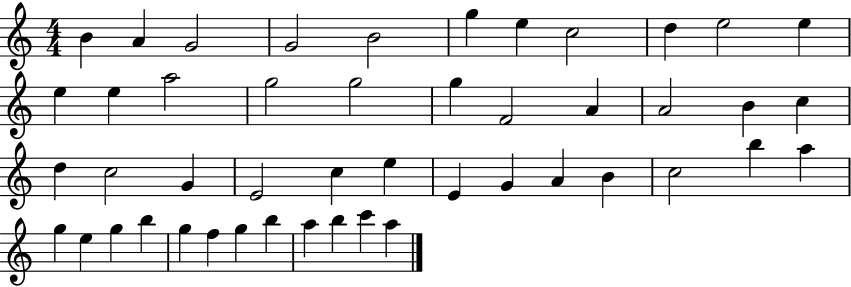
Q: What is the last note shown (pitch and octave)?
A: A5